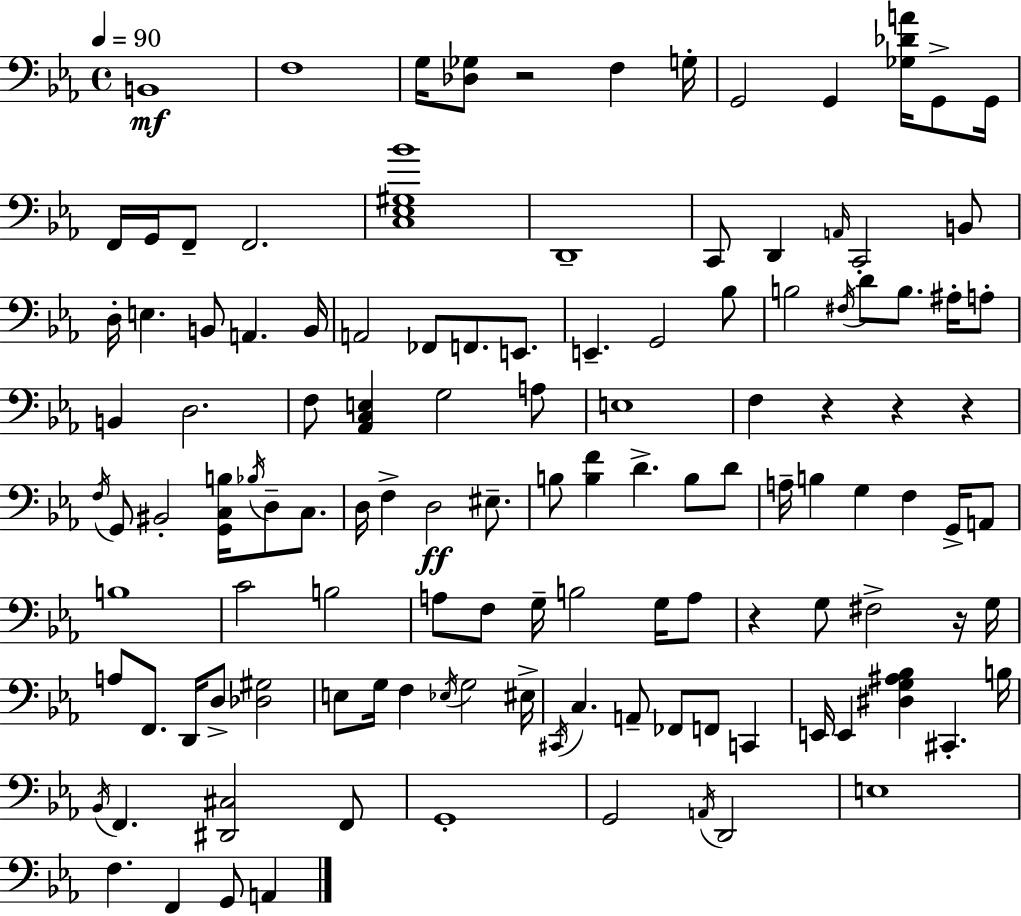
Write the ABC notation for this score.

X:1
T:
M:C
L:1/8
Q:1/4=90
K:Eb clef=bass
!mf!=B,,8 | F,8 | G,/2 [_D,_G,] z4 F,2 .=G,/2 | G,,4 G,,2 [_G,_D=A]/2 !accent!=G,, =G,,/2 |
F,,/2 G,,/2 !tenuto!F,, F,,6 | [C,E,^G,B]8 | !tenuto!D,,8 | C,, D,,2 {=A,,/2} .C,,4 =B,, |
.D,/2 =E,3 =B,, =A,,3 =B,,/2 | =A,,4 _F,, =F,,3/2 =E,,3/2 | !tenuto!=E,,3 G,,4 B, | =B,4 {/^F,/2} D =B,3/2 .^A,/2 .=A, |
=B,,2 D,6 | F, [A,,C,=E,]2 G,4 =A, | =E,8 | F,2 z2 z2 z2 |
{/F,/2} G,, .^B,,4 [G,,C,=B,]/2 {/_B,/2} !tenuto!D, C,3/2 | D,/2 !accent!F,2 !ff!D,4 !tenuto!^E,3/2 | =B, [=B,F]2 !accent!D3 =B, D | !tenuto!=A,/2 =B,2 G,2 F,2 !accent!G,,/2 =A,, |
=B,8 | C4 =B,4 | =A, F, !tenuto!G,/2 =B,4 G,/2 =A, | z2 G, !accent!^F,4 z/2 G,/2 |
=A, F,,3/2 D,,/2 !accent!D, [_D,^G,]4 | =E, G,/2 F,2 {/_E,/2} G,4 !accent!^E,/2 | {/^C,,/2} =C,3 !tenuto!=A,, _F,, =F,, =C,,2 | =E,,/2 =E,,2 [^D,G,^A,B,]2 .^C,,3 =B,/2 |
{/B,,/2} F,,3 [^D,,^C,]4 F,, | .G,,8 | G,,4 {/=A,,/2} D,,4 | =E,8 |
F,3 F,,2 G,, =A,,2 |]